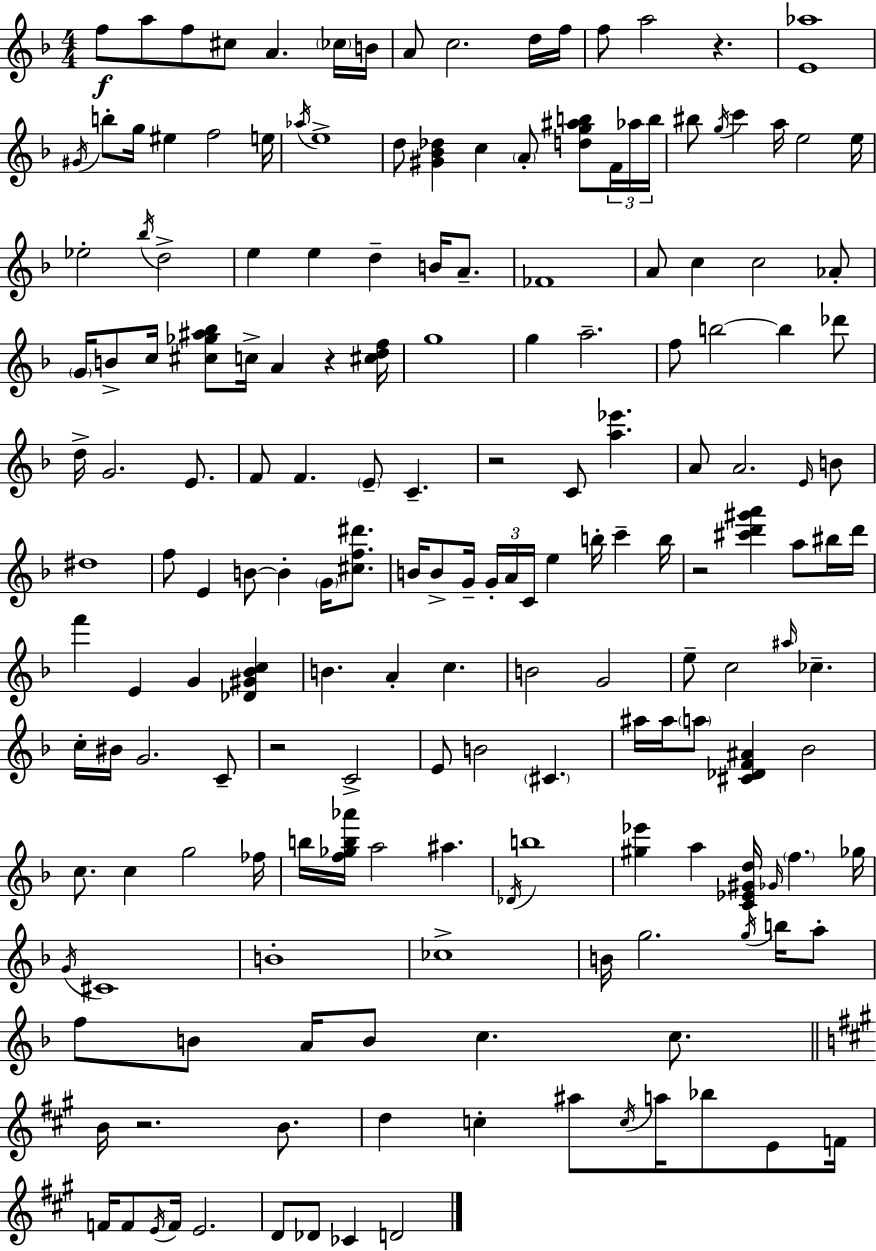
{
  \clef treble
  \numericTimeSignature
  \time 4/4
  \key d \minor
  f''8\f a''8 f''8 cis''8 a'4. \parenthesize ces''16 b'16 | a'8 c''2. d''16 f''16 | f''8 a''2 r4. | <e' aes''>1 | \break \acciaccatura { gis'16 } b''8-. g''16 eis''4 f''2 e''16 | \acciaccatura { aes''16 } e''1-> | d''8 <gis' bes' des''>4 c''4 \parenthesize a'8-. <d'' g'' ais'' b''>8 \tuplet 3/2 { f'16 aes''16 b''16 } | bis''8 \acciaccatura { g''16 } c'''4 a''16 e''2 e''16 | \break ees''2-. \acciaccatura { bes''16 } d''2-> | e''4 e''4 d''4-- b'16 a'8.-- | fes'1 | a'8 c''4 c''2 aes'8-. | \break \parenthesize g'16 b'8-> c''16 <cis'' ges'' ais'' bes''>8 c''16-> a'4 r4 <cis'' d'' f''>16 | g''1 | g''4 a''2.-- | f''8 b''2~ b''4 des'''8 | \break d''16-> g'2. e'8. | f'8 f'4. \parenthesize e'8-- c'4.-- | r2 c'8 <a'' ees'''>4. | a'8 a'2. \grace { e'16 } b'8 | \break dis''1 | f''8 e'4 b'8~ b'4-. \parenthesize g'16 <cis'' f'' dis'''>8. | b'16 b'8-> g'16-- \tuplet 3/2 { g'16-. a'16 c'16 } e''4 b''16-. c'''4-- b''16 | r2 <cis''' d''' gis''' a'''>4 a''8 bis''16 d'''16 | \break f'''4 e'4 g'4 <des' gis' bes' c''>4 | b'4. a'4-. c''4. | b'2 g'2 | e''8-- c''2 \grace { ais''16 } ces''4.-- | \break c''16-. bis'16 g'2. c'8-- | r2 c'2-> | e'8 b'2 \parenthesize cis'4. | ais''16 ais''16 \parenthesize a''8 <cis' des' f' ais'>4 bes'2 | \break c''8. c''4 g''2 fes''16 | b''16 <f'' ges'' b'' aes'''>16 a''2 ais''4. | \acciaccatura { des'16 } b''1 | <gis'' ees'''>4 a''4 <c' ees' gis' d''>16 \grace { ges'16 } \parenthesize f''4. ges''16 | \break \acciaccatura { g'16 } cis'1 | b'1-. | ces''1-> | b'16 g''2. \acciaccatura { g''16 } b''16 a''8-. | \break f''8 b'8 a'16 b'8 c''4. c''8. | \bar "||" \break \key a \major b'16 r2. b'8. | d''4 c''4-. ais''8 \acciaccatura { c''16 } a''16 bes''8 e'8 f'16 | f'16 f'8 \acciaccatura { e'16 } f'16 e'2. | d'8 des'8 ces'4 d'2 | \break \bar "|."
}